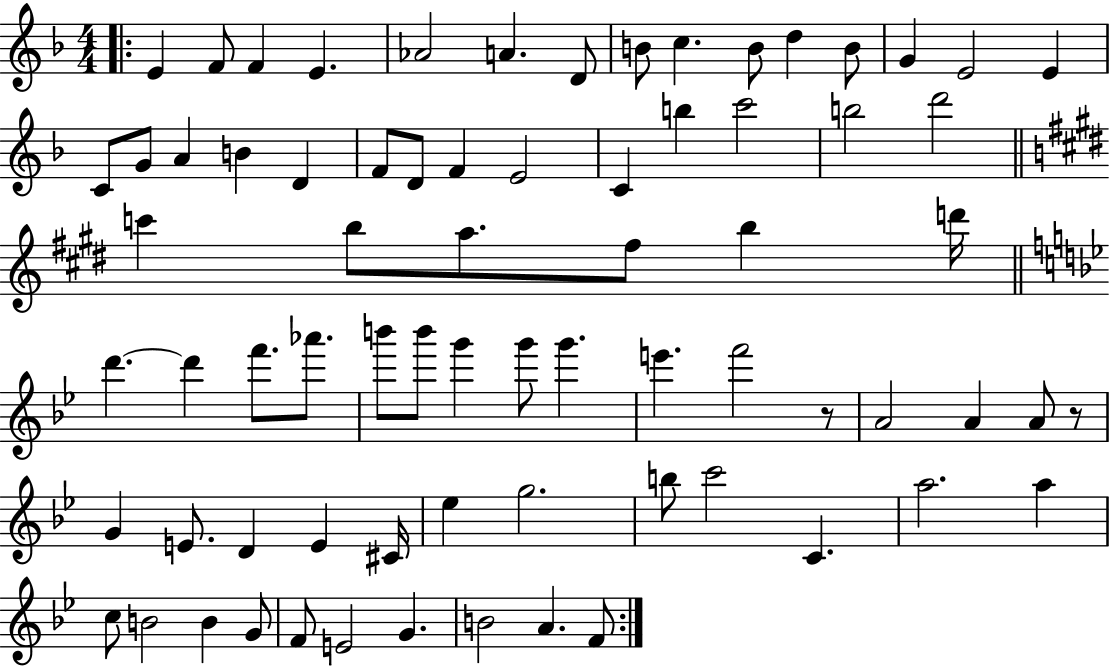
{
  \clef treble
  \numericTimeSignature
  \time 4/4
  \key f \major
  \repeat volta 2 { \bar ".|:" e'4 f'8 f'4 e'4. | aes'2 a'4. d'8 | b'8 c''4. b'8 d''4 b'8 | g'4 e'2 e'4 | \break c'8 g'8 a'4 b'4 d'4 | f'8 d'8 f'4 e'2 | c'4 b''4 c'''2 | b''2 d'''2 | \break \bar "||" \break \key e \major c'''4 b''8 a''8. fis''8 b''4 d'''16 | \bar "||" \break \key bes \major d'''4.~ d'''4 f'''8. aes'''8. | b'''8 b'''8 g'''4 g'''8 g'''4. | e'''4. f'''2 r8 | a'2 a'4 a'8 r8 | \break g'4 e'8. d'4 e'4 cis'16 | ees''4 g''2. | b''8 c'''2 c'4. | a''2. a''4 | \break c''8 b'2 b'4 g'8 | f'8 e'2 g'4. | b'2 a'4. f'8 | }
}